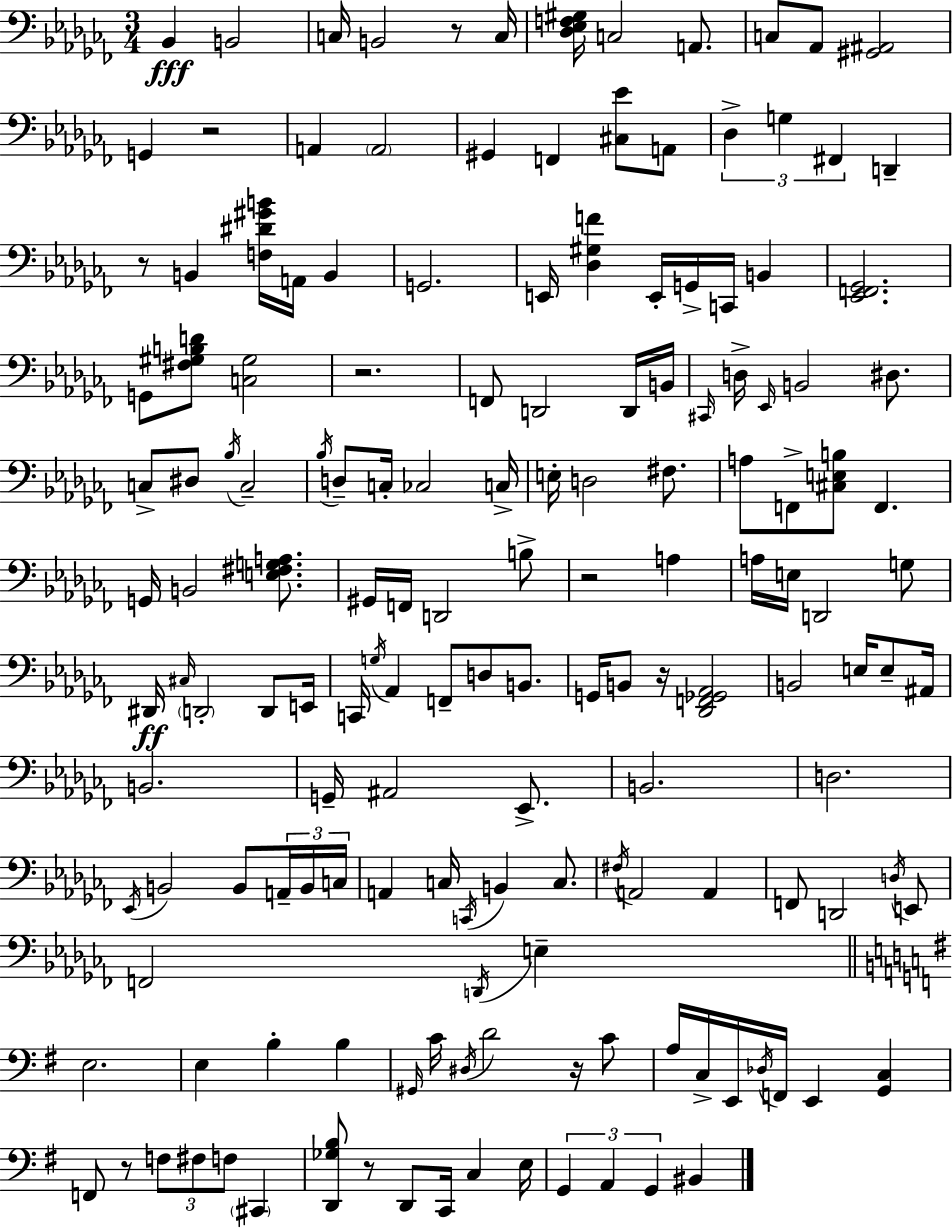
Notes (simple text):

Bb2/q B2/h C3/s B2/h R/e C3/s [Db3,Eb3,F3,G#3]/s C3/h A2/e. C3/e Ab2/e [G#2,A#2]/h G2/q R/h A2/q A2/h G#2/q F2/q [C#3,Eb4]/e A2/e 3(Db3/q G3/q F#2/q) D2/q R/e B2/q [F3,D#4,G#4,B4]/s A2/s B2/q G2/h. E2/s [Db3,G#3,F4]/q E2/s G2/s C2/s B2/q [Eb2,F2,Gb2]/h. G2/e [F#3,G#3,B3,D4]/e [C3,G#3]/h R/h. F2/e D2/h D2/s B2/s {C#2/s} D3/s {Eb2/s} B2/h D#3/e. C3/e D#3/e {Bb3/s} C3/h {Bb3/s} D3/e C3/s Cb3/h C3/s E3/s D3/h F#3/e. A3/e F2/e [C#3,E3,B3]/e F2/q. G2/s B2/h [E3,F#3,G3,A3]/e. G#2/s F2/s D2/h B3/e R/h A3/q A3/s E3/s D2/h G3/e D#2/s {C#3/s} D2/h D2/e E2/s C2/s {G3/s} Ab2/q F2/e D3/e B2/e. G2/s B2/e R/s [Db2,F2,Gb2,Ab2]/h B2/h E3/s E3/e A#2/s B2/h. G2/s A#2/h Eb2/e. B2/h. D3/h. {Eb2/s} B2/h B2/e 3(A2/s B2/s C3/s) A2/q C3/s {C2/s} B2/q C3/e. {F#3/s} A2/h A2/q F2/e D2/h {D3/s} E2/e F2/h {D2/s} E3/q E3/h. E3/q B3/q B3/q {G#2/s} C4/s {D#3/s} D4/h R/s C4/e A3/s C3/s E2/s {Db3/s} F2/s E2/q [G2,C3]/q F2/e R/e 3(F3/e F#3/e F3/e) C#2/q [D2,Gb3,B3]/e R/e D2/e C2/s C3/q E3/s 3(G2/q A2/q G2/q) B#2/q